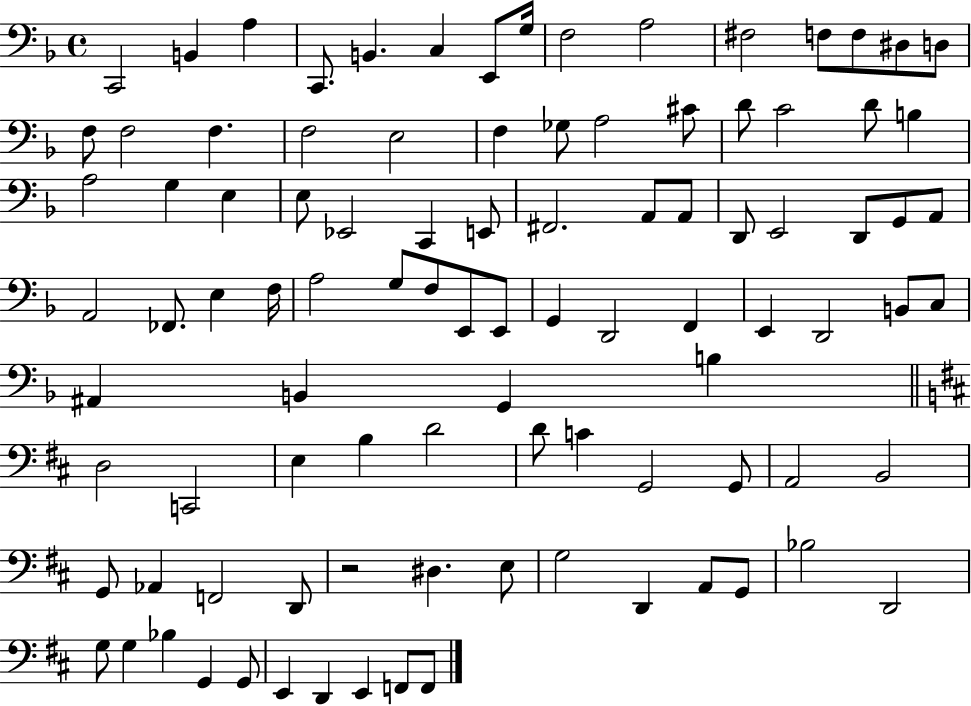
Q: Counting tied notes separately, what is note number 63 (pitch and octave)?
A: B3